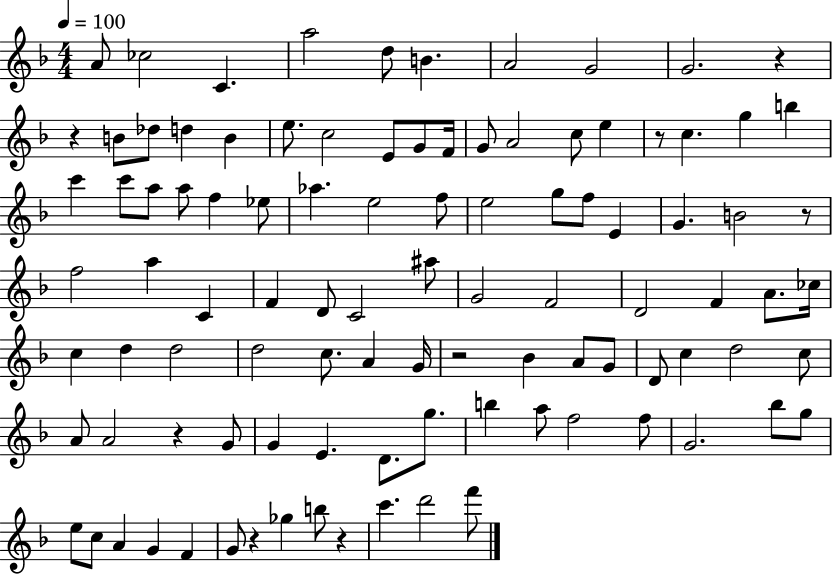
X:1
T:
M:4/4
L:1/8
Q:1/4=100
K:F
A _c4 =C3 | a4 d =B3 | A4 G4 | G6 z2 |
z2 =B _d =d2 =B2 | e3/2 c4 E G F/2 | G A4 c e2 | z c3 g2 =b2 |
c'2 c' a a f2 _e | _a3 e4 f | e4 g f E2 | G3 =B4 z |
f4 a2 C2 | F2 D C4 ^a | G4 F4 | D4 F2 A3/2 _c/2 |
c2 d2 d4 | d4 c3/2 A2 G/2 | z4 B2 A G | D c2 d4 c |
A A4 z2 G | G2 E3 D3/2 g3/2 | =b2 a f4 f | G6 b g |
e c A2 G2 F2 | G z2 _g2 =b z2 | c'3 d'4 f' |]